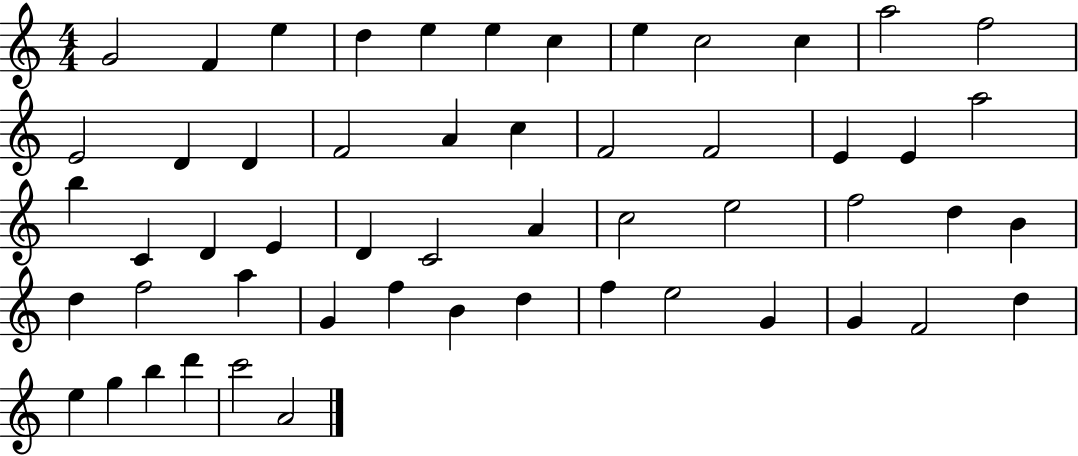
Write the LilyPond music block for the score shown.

{
  \clef treble
  \numericTimeSignature
  \time 4/4
  \key c \major
  g'2 f'4 e''4 | d''4 e''4 e''4 c''4 | e''4 c''2 c''4 | a''2 f''2 | \break e'2 d'4 d'4 | f'2 a'4 c''4 | f'2 f'2 | e'4 e'4 a''2 | \break b''4 c'4 d'4 e'4 | d'4 c'2 a'4 | c''2 e''2 | f''2 d''4 b'4 | \break d''4 f''2 a''4 | g'4 f''4 b'4 d''4 | f''4 e''2 g'4 | g'4 f'2 d''4 | \break e''4 g''4 b''4 d'''4 | c'''2 a'2 | \bar "|."
}